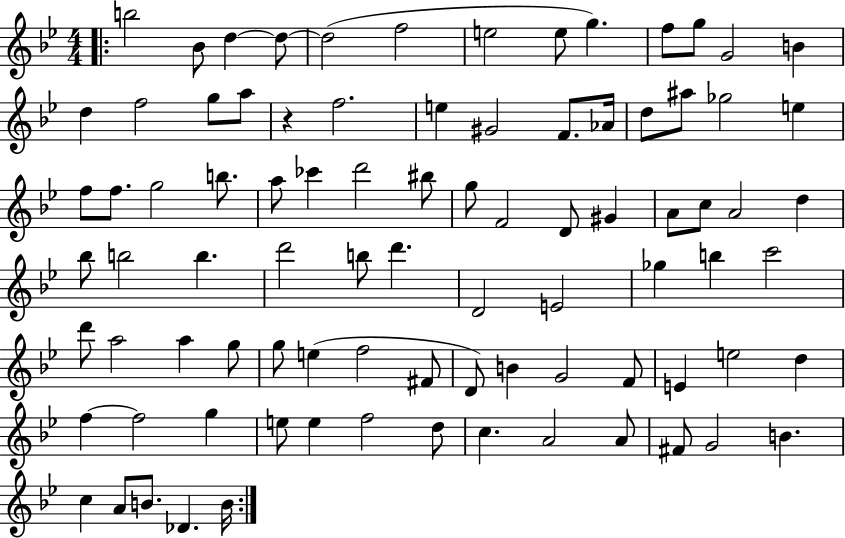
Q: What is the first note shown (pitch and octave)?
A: B5